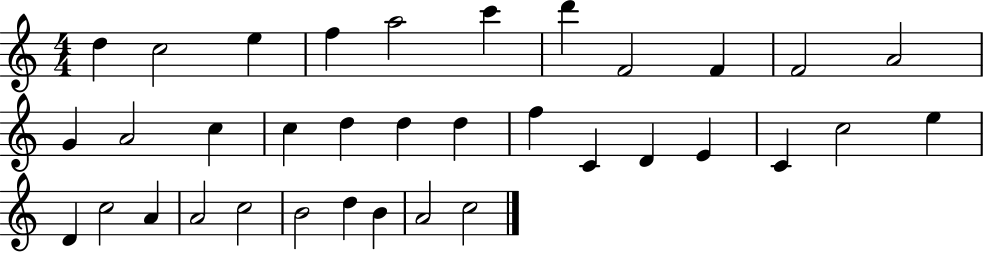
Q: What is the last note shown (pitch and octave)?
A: C5